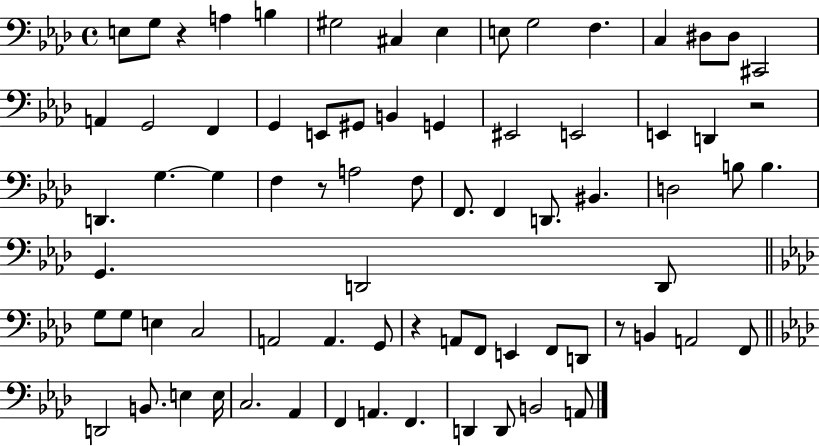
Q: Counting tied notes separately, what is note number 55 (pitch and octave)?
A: B2